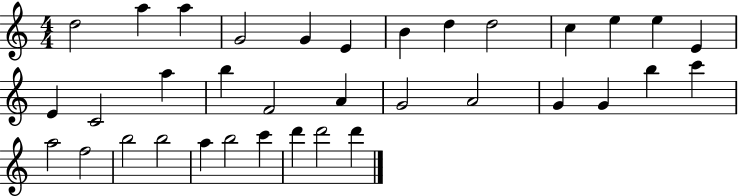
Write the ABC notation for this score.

X:1
T:
M:4/4
L:1/8
K:C
d4 a2 a2 | G4 G2 E2 | B2 d2 d4 | c2 e2 e2 E2 |
E2 C4 a2 | b2 F4 A2 | G4 A4 | G2 G2 b2 c'2 |
a4 f4 | b4 b4 | a2 b4 c'2 | d'2 d'4 d'2 |]